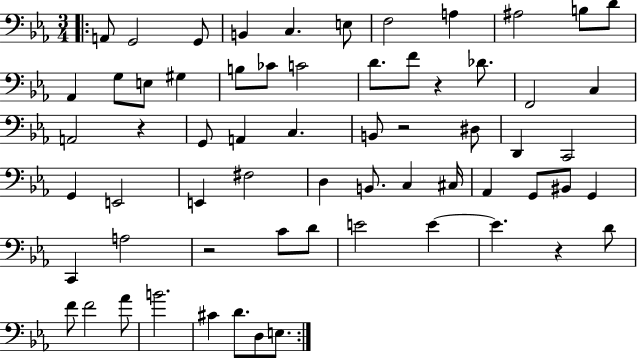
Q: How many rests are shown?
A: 5